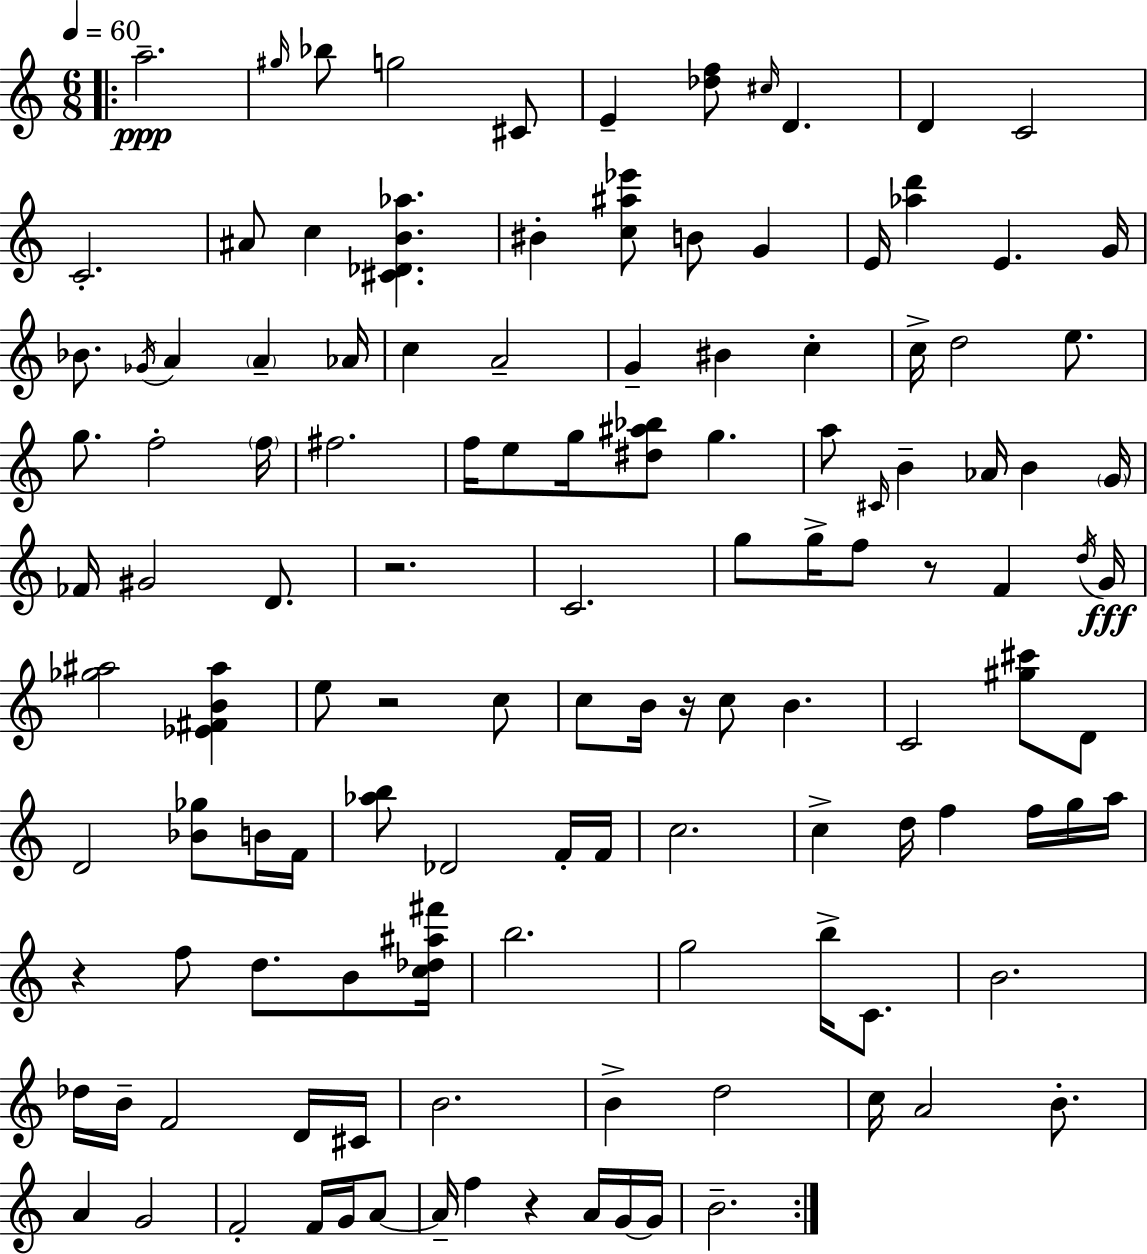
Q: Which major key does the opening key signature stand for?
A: C major